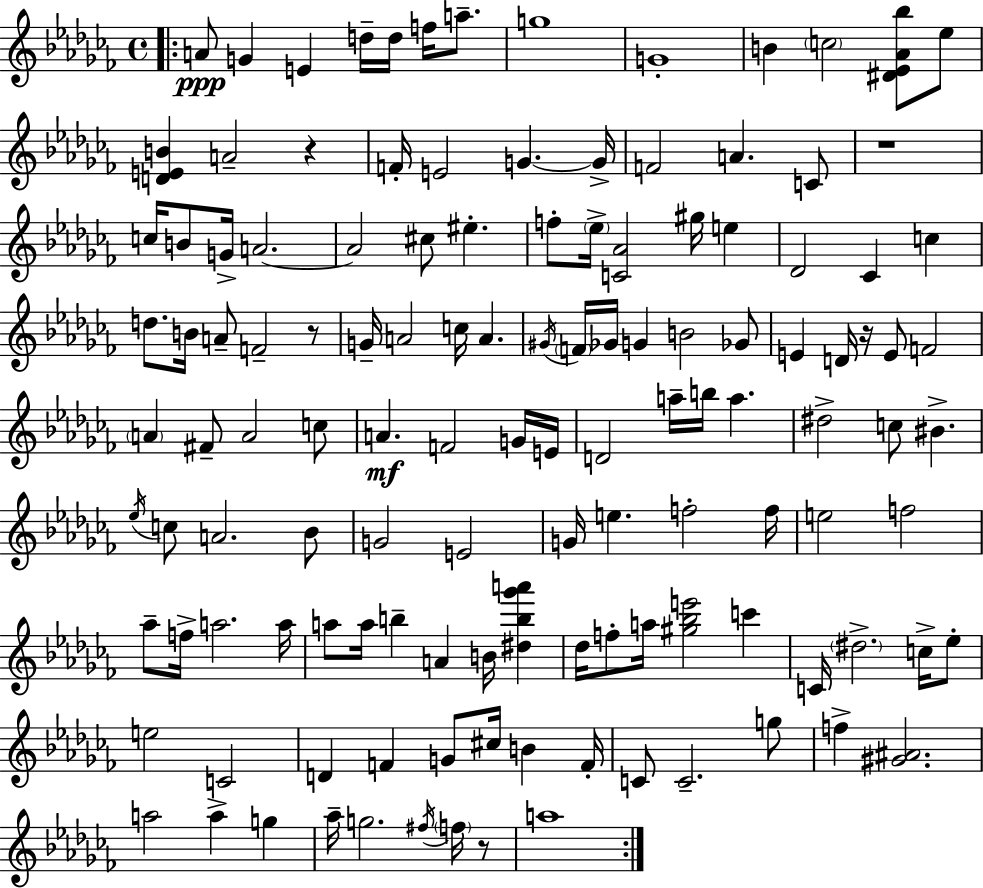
X:1
T:
M:C
L:1/8
K:Abm
|: !ppp!=A =G2 =E2 !tenuto!=d/2 =d/2 =f/2 !tenuto!=a3/2 | =g8 | .=G8 | =B2 =c4 [^DEA_b] e |
[=D=E=B]2 !tenuto!=A4 z2 | .=F/2 =E4 =G3- !accent!=G/2 | =F4 =A3 =C | z8 |
=c/2 =B !accent!=G/2 =A6- | =A4 ^c .^e3 | .=f !accent!e/2 [=CA]4 ^g/2 =e2 | D4 C2 =c2 |
=d3/2 =B/2 !tenuto!=A !tenuto!=F4 z | !tenuto!=G/2 =A4 =c/2 =A3 | {/^G/2} =F/2 _G/2 =G2 =B4 _G | =E2 =D/2 z/2 =E =F4 |
=A2 !tenuto!^F =A4 =c | !mf!=A3 =F4 =G/2 =E/2 | =D4 !tenuto!=a/2 =b/2 =a3 | !accent!^d4 =c !accent!^B3 |
{/e/2} =c =A6 B | =G4 =E4 | =G/2 =e3 .=f4 =f/2 | =e4 =f4 |
!tenuto!a !accent!=f/2 =a6 =a/2 | =a =a/2 !tenuto!=b2 =A2 =B/2 [^d=bg'=a']2 | d/2 .=f =a/2 [^gb=e']4 =c'2 | =C/2 !accent!^d6 !accent!=c/2 .e |
=e4 =C4 | =D2 =F2 =G ^c/2 =B2 .=F/2 | =C !tenuto!=C6 =g | !accent!=f2 [^G^A]6 |
=a4 !accent!=a2 =g2 | !tenuto!a/2 =g6 {/^f/2} =f/2 z | =a8 :|